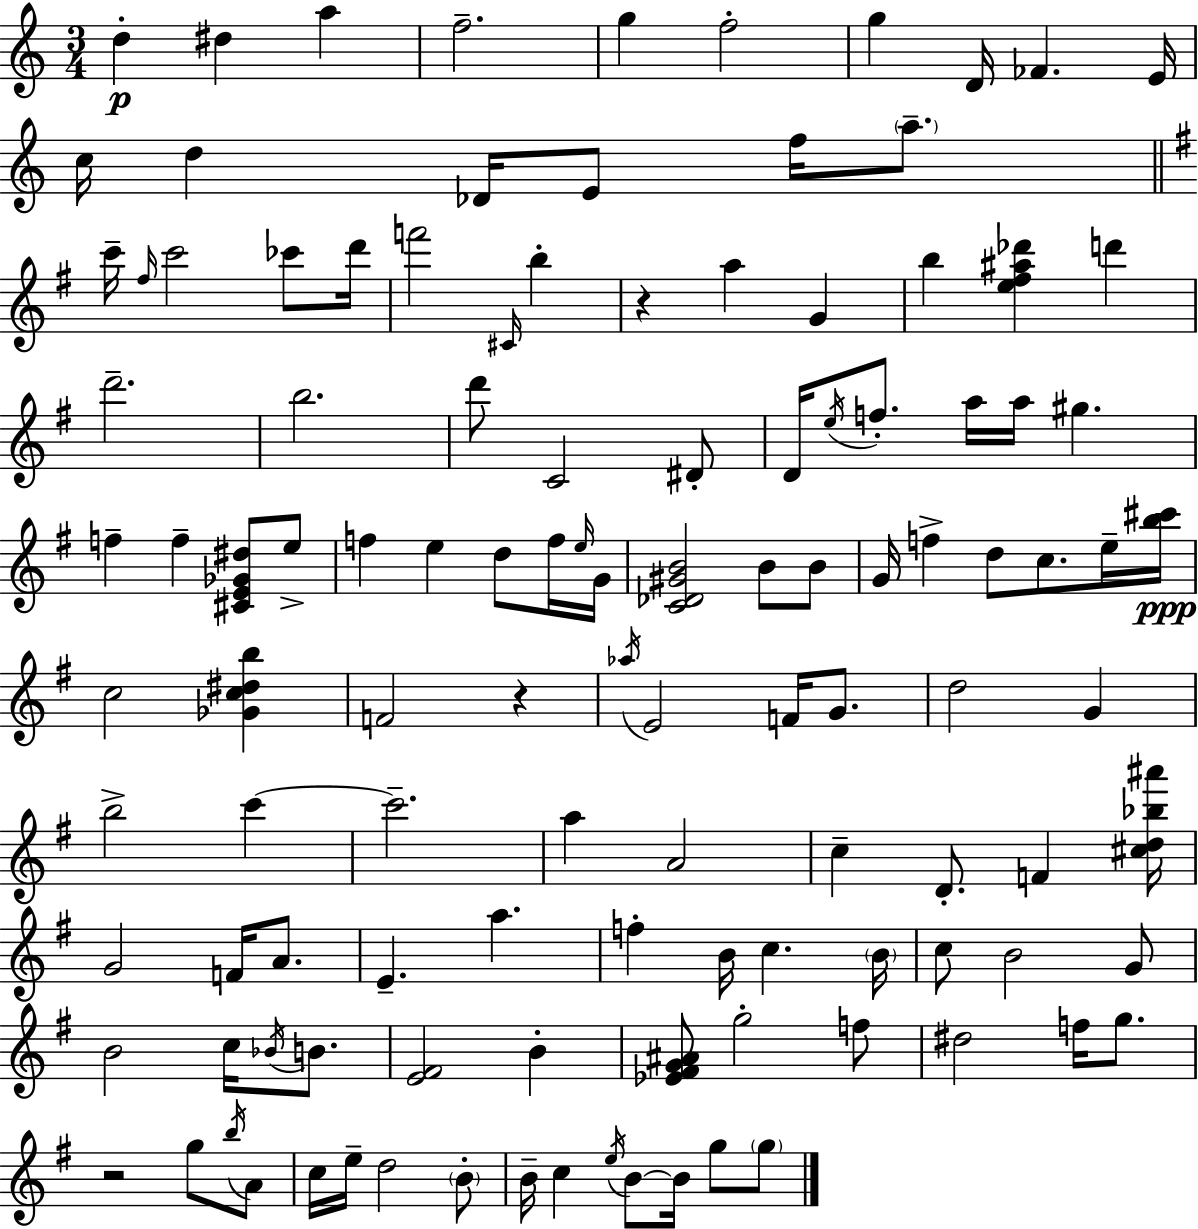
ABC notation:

X:1
T:
M:3/4
L:1/8
K:Am
!p!.d2 ^d2 a2 | !tenuto!f6 | g2 .f4 | g2 D/2 _F3 E/2 |
c/2 d2 _D/2 E f/2 !tenuto!a3/2 ||
K:Em
!tenuto!c'/2 {f/2} c'4 _c' d'/2 | =f'4 {^C/2} .b2 | z2 a2 G2 | b2 [ef^a_d']2 =d'2 |
!tenuto!d'6 | b6 | d' C4 .^D | D/2 {/e/2} .=f3/2 a/2 a/2 ^g3 |
!tenuto!=f2 !tenuto!=f2 [^CE_G^d] !accent!e | =f2 e2 d =f/2 {e/2} G/2 | [C_D^GB]4 B B | G/2 !accent!=f2 d c3/2 !tenuto!e/2 !ppp![b^c']/2 |
c4 [_Gc^db]2 | =F4 z2 | {/_a/2} E4 =F/2 G3/2 | d4 G2 |
!accent!b4 c'2- | !tenuto!c'6 | a2 A4 | !tenuto!c2 .D3/2 =F2 [^cd_b^a']/2 |
G4 =F/2 A3/2 | !tenuto!E3 a3 | .=f2 B/2 c3 B/2 | c B4 G |
B4 c/2 {/_B/2} =B3/2 | [EF]4 .B2 | [_EFG^A] .g4 =f | ^d4 =f/2 g3/2 |
z4 g {/b/2} A | c/2 !tenuto!e/2 d4 .B | !tenuto!B/2 c2 {/e/2} B- B/2 g g |]